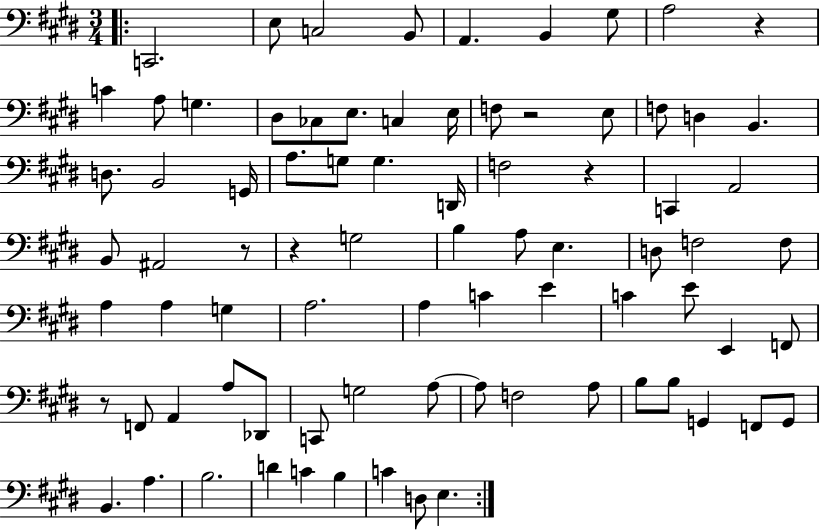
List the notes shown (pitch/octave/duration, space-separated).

C2/h. E3/e C3/h B2/e A2/q. B2/q G#3/e A3/h R/q C4/q A3/e G3/q. D#3/e Cb3/e E3/e. C3/q E3/s F3/e R/h E3/e F3/e D3/q B2/q. D3/e. B2/h G2/s A3/e. G3/e G3/q. D2/s F3/h R/q C2/q A2/h B2/e A#2/h R/e R/q G3/h B3/q A3/e E3/q. D3/e F3/h F3/e A3/q A3/q G3/q A3/h. A3/q C4/q E4/q C4/q E4/e E2/q F2/e R/e F2/e A2/q A3/e Db2/e C2/e G3/h A3/e A3/e F3/h A3/e B3/e B3/e G2/q F2/e G2/e B2/q. A3/q. B3/h. D4/q C4/q B3/q C4/q D3/e E3/q.